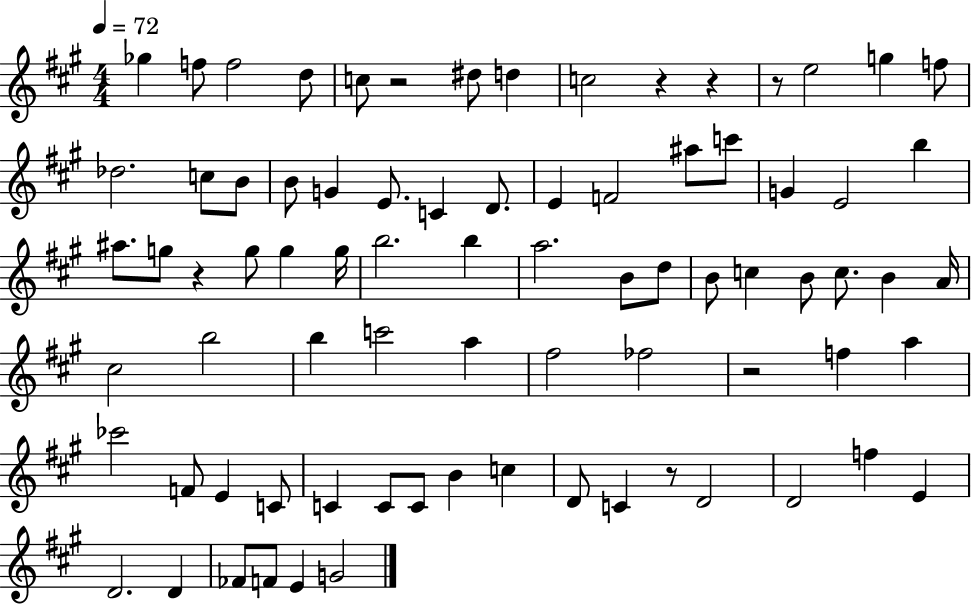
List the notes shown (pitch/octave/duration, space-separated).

Gb5/q F5/e F5/h D5/e C5/e R/h D#5/e D5/q C5/h R/q R/q R/e E5/h G5/q F5/e Db5/h. C5/e B4/e B4/e G4/q E4/e. C4/q D4/e. E4/q F4/h A#5/e C6/e G4/q E4/h B5/q A#5/e. G5/e R/q G5/e G5/q G5/s B5/h. B5/q A5/h. B4/e D5/e B4/e C5/q B4/e C5/e. B4/q A4/s C#5/h B5/h B5/q C6/h A5/q F#5/h Fb5/h R/h F5/q A5/q Cb6/h F4/e E4/q C4/e C4/q C4/e C4/e B4/q C5/q D4/e C4/q R/e D4/h D4/h F5/q E4/q D4/h. D4/q Fb4/e F4/e E4/q G4/h